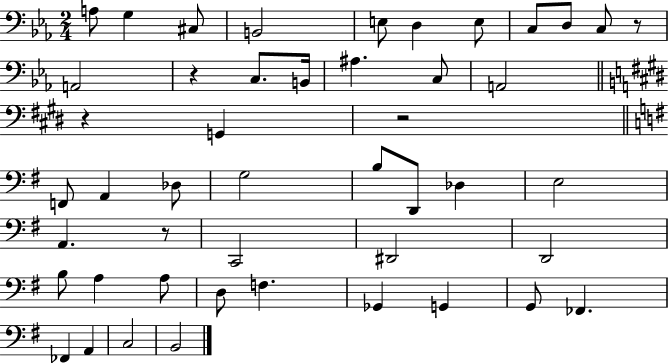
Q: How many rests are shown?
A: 5